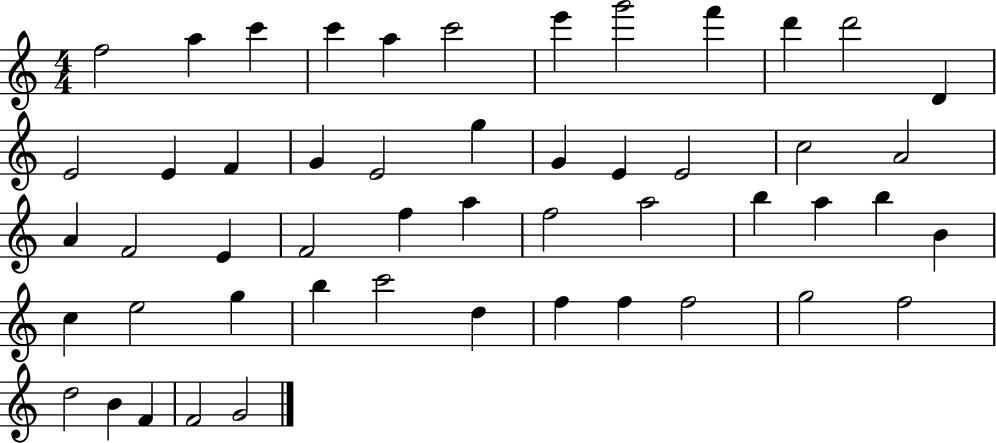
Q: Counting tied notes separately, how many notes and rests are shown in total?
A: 51